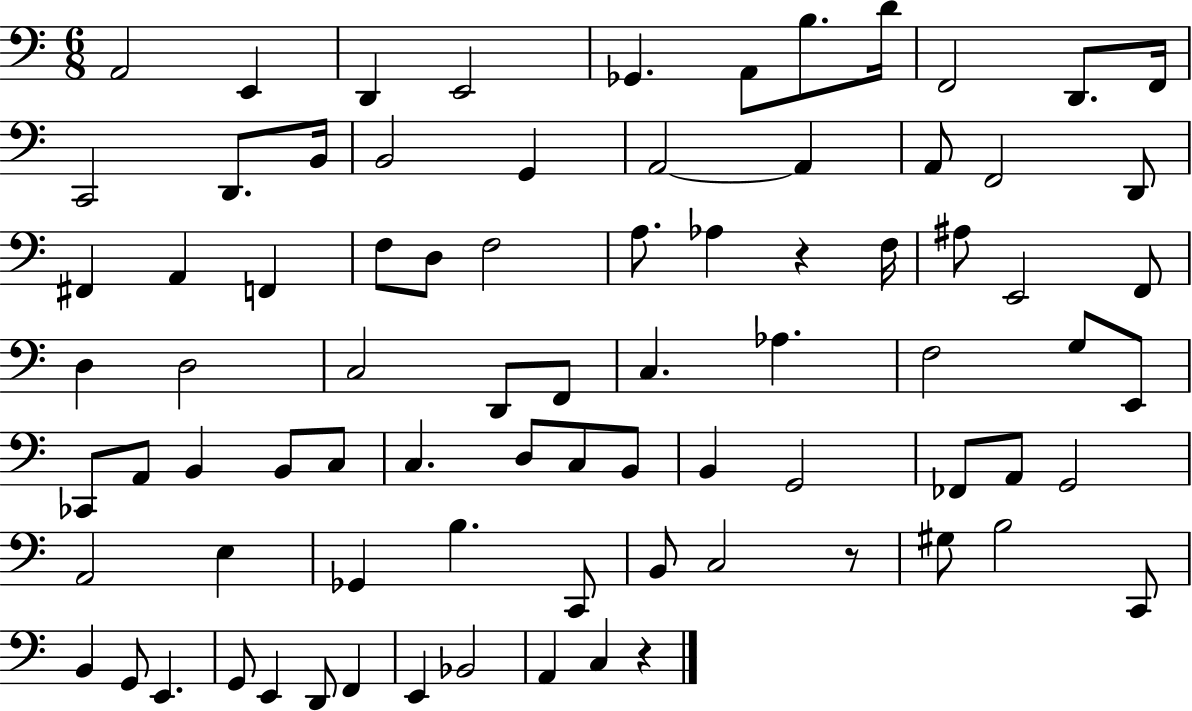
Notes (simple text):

A2/h E2/q D2/q E2/h Gb2/q. A2/e B3/e. D4/s F2/h D2/e. F2/s C2/h D2/e. B2/s B2/h G2/q A2/h A2/q A2/e F2/h D2/e F#2/q A2/q F2/q F3/e D3/e F3/h A3/e. Ab3/q R/q F3/s A#3/e E2/h F2/e D3/q D3/h C3/h D2/e F2/e C3/q. Ab3/q. F3/h G3/e E2/e Cb2/e A2/e B2/q B2/e C3/e C3/q. D3/e C3/e B2/e B2/q G2/h Fb2/e A2/e G2/h A2/h E3/q Gb2/q B3/q. C2/e B2/e C3/h R/e G#3/e B3/h C2/e B2/q G2/e E2/q. G2/e E2/q D2/e F2/q E2/q Bb2/h A2/q C3/q R/q